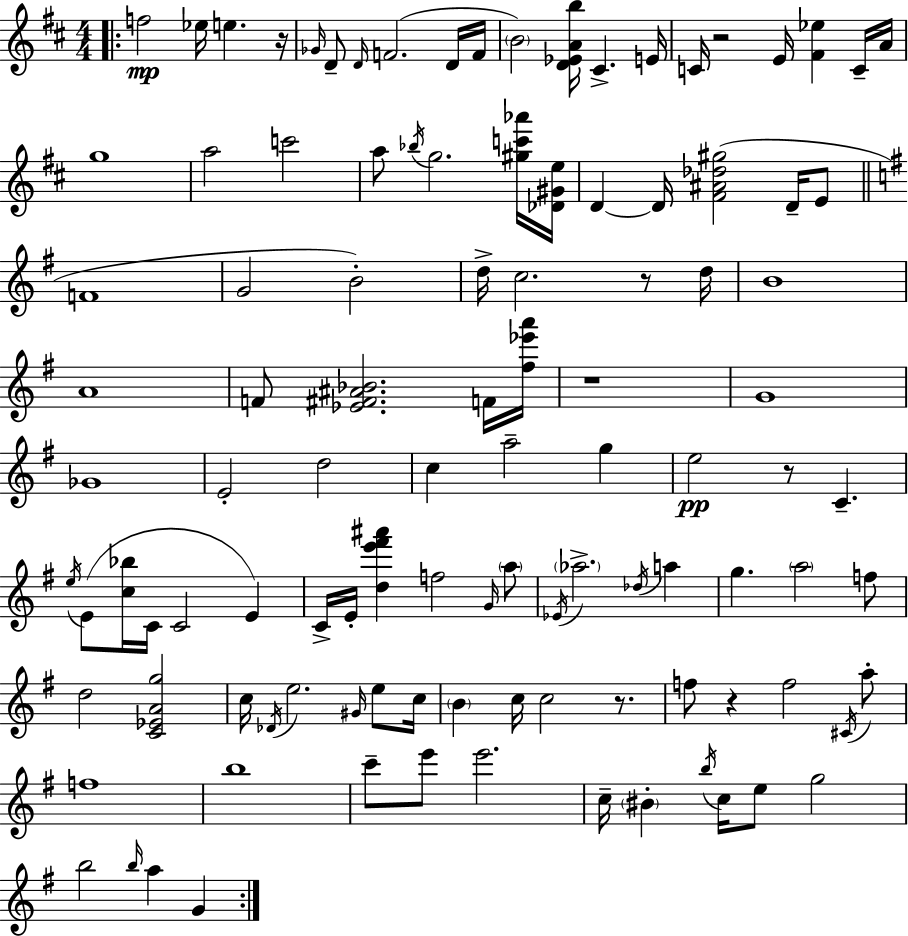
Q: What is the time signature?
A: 4/4